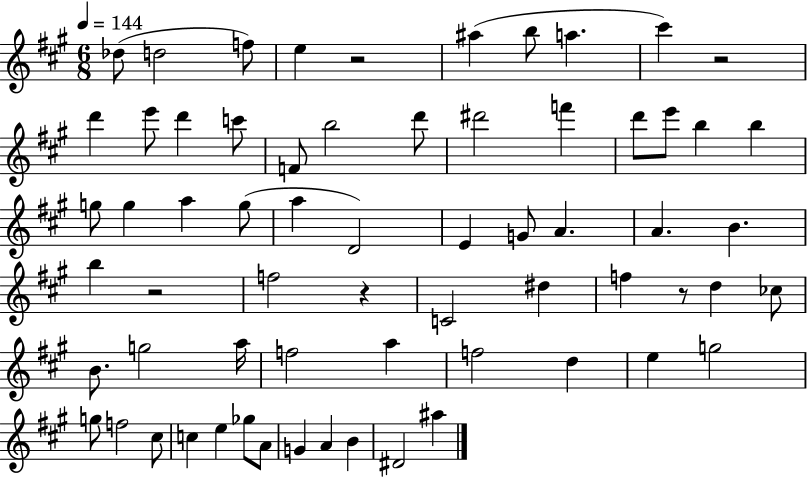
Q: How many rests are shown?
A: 5